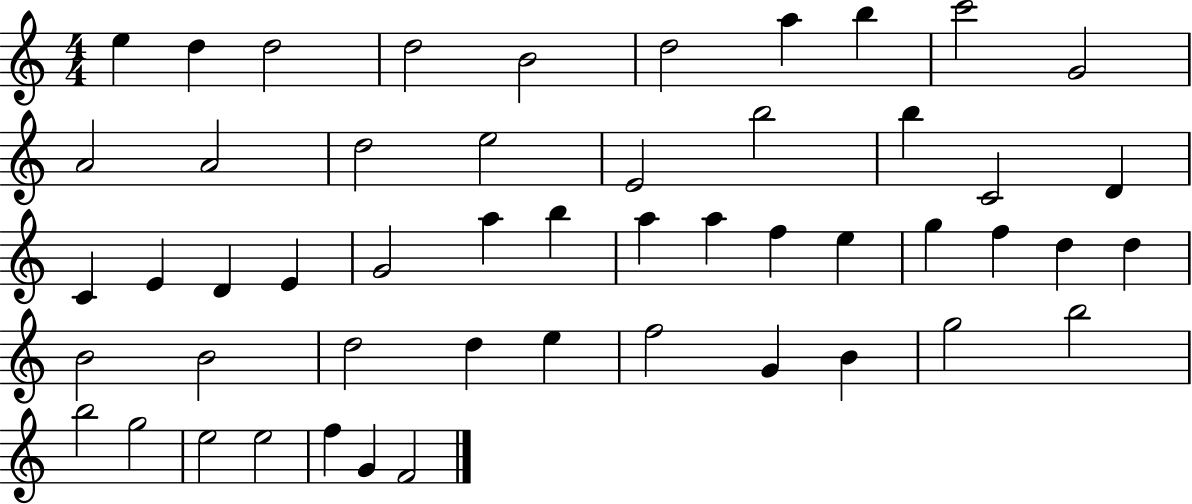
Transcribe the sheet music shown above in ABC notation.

X:1
T:
M:4/4
L:1/8
K:C
e2 d2 d4 | d4 B4 | d4 a2 b2 | c'4 G4 |
A4 A4 | d4 e4 | E4 b4 | b2 C4 D2 |
C2 E2 D2 E2 | G4 a2 b2 | a2 a2 f2 e2 | g2 f2 d2 d2 |
B4 B4 | d4 d2 e2 | f4 G2 B2 | g4 b4 |
b4 g4 | e4 e4 | f2 G2 F4 |]